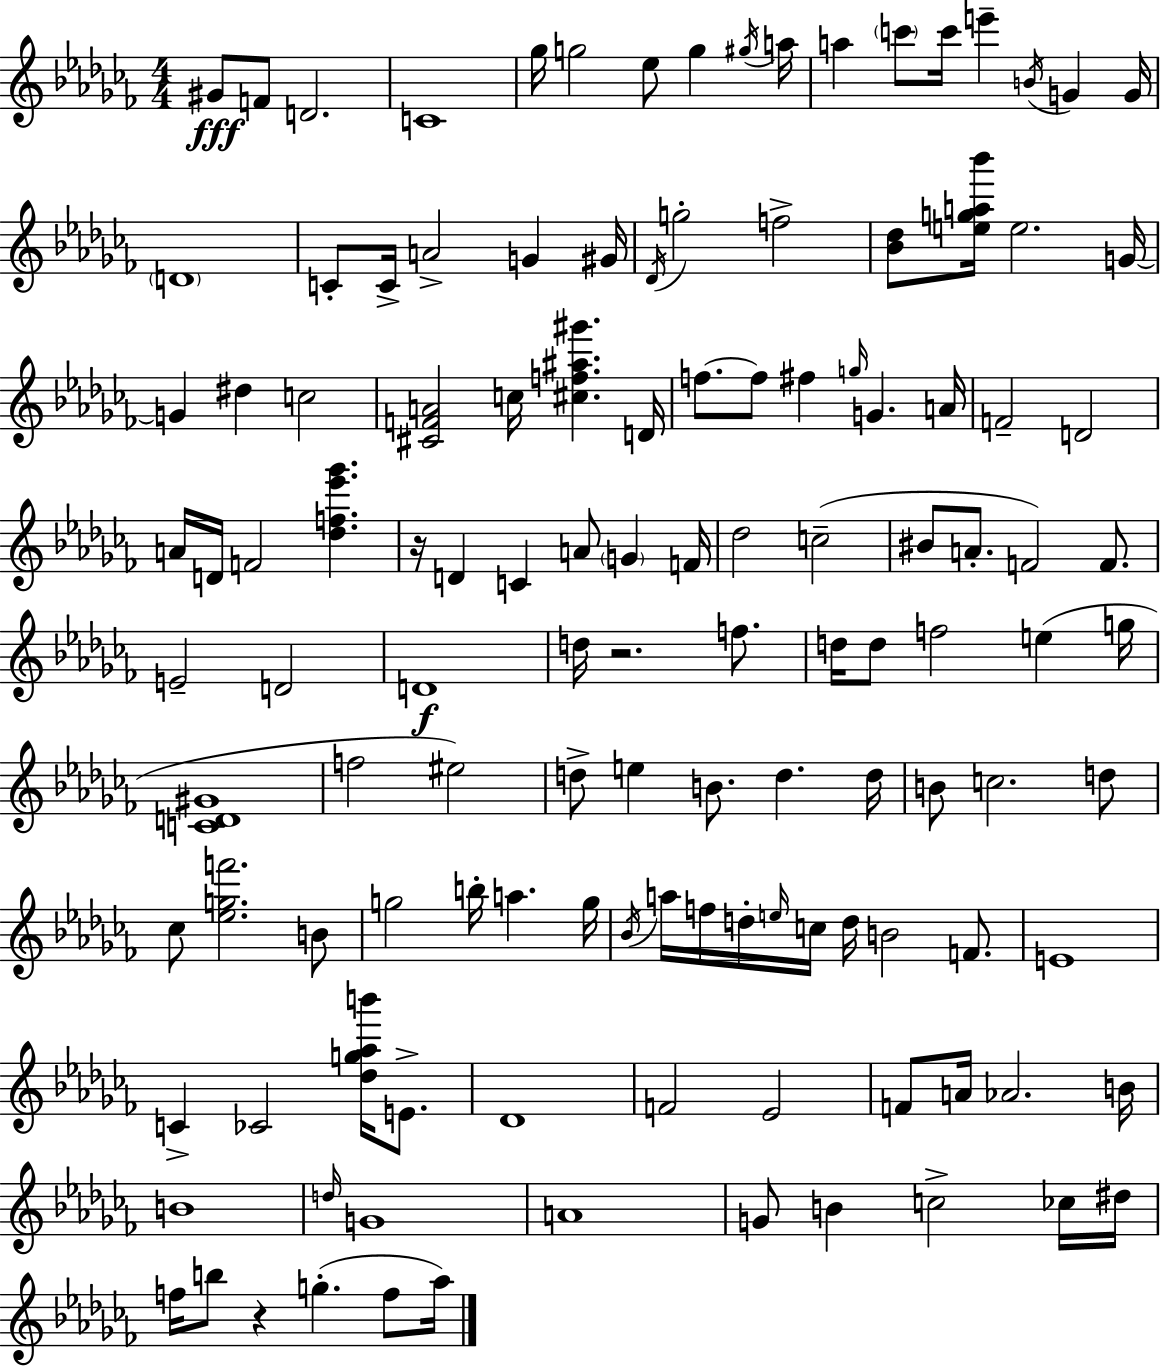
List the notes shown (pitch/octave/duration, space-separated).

G#4/e F4/e D4/h. C4/w Gb5/s G5/h Eb5/e G5/q {G#5/s} A5/s A5/q C6/e C6/s E6/q {B4/s} G4/q G4/s D4/w C4/e C4/s A4/h G4/q G#4/s {Db4/s} G5/h F5/h [Bb4,Db5]/e [E5,G5,A5,Bb6]/s E5/h. G4/s G4/q D#5/q C5/h [C#4,F4,A4]/h C5/s [C#5,F5,A#5,G#6]/q. D4/s F5/e. F5/e F#5/q {G5/s} G4/q. A4/s F4/h D4/h A4/s D4/s F4/h [Db5,F5,Eb6,Gb6]/q. R/s D4/q C4/q A4/e G4/q F4/s Db5/h C5/h B#4/e A4/e. F4/h F4/e. E4/h D4/h D4/w D5/s R/h. F5/e. D5/s D5/e F5/h E5/q G5/s [C4,D4,G#4]/w F5/h E#5/h D5/e E5/q B4/e. D5/q. D5/s B4/e C5/h. D5/e Cb5/e [Eb5,G5,F6]/h. B4/e G5/h B5/s A5/q. G5/s {Bb4/s} A5/s F5/s D5/s {E5/s} C5/s D5/s B4/h F4/e. E4/w C4/q Cb4/h [Db5,G5,Ab5,B6]/s E4/e. Db4/w F4/h Eb4/h F4/e A4/s Ab4/h. B4/s B4/w {D5/s} G4/w A4/w G4/e B4/q C5/h Cb5/s D#5/s F5/s B5/e R/q G5/q. F5/e Ab5/s